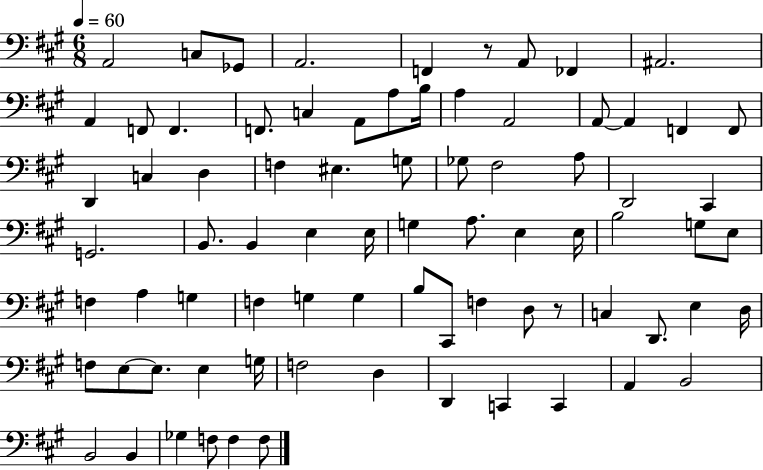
{
  \clef bass
  \numericTimeSignature
  \time 6/8
  \key a \major
  \tempo 4 = 60
  a,2 c8 ges,8 | a,2. | f,4 r8 a,8 fes,4 | ais,2. | \break a,4 f,8 f,4. | f,8. c4 a,8 a8 b16 | a4 a,2 | a,8~ a,4 f,4 f,8 | \break d,4 c4 d4 | f4 eis4. g8 | ges8 fis2 a8 | d,2 cis,4 | \break g,2. | b,8. b,4 e4 e16 | g4 a8. e4 e16 | b2 g8 e8 | \break f4 a4 g4 | f4 g4 g4 | b8 cis,8 f4 d8 r8 | c4 d,8. e4 d16 | \break f8 e8~ e8. e4 g16 | f2 d4 | d,4 c,4 c,4 | a,4 b,2 | \break b,2 b,4 | ges4 f8 f4 f8 | \bar "|."
}